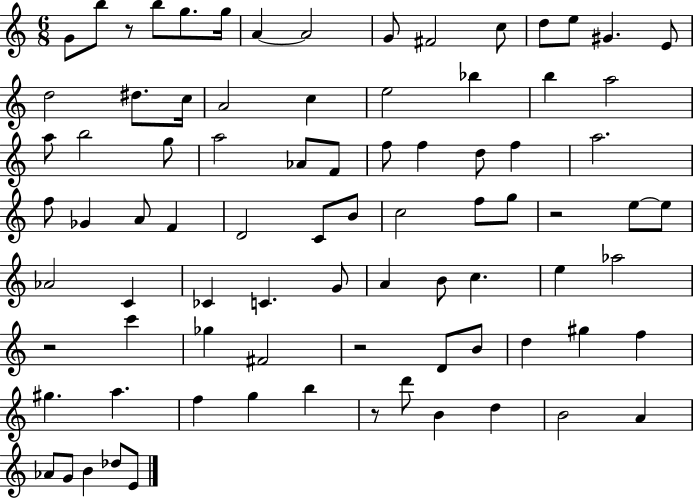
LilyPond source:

{
  \clef treble
  \numericTimeSignature
  \time 6/8
  \key c \major
  g'8 b''8 r8 b''8 g''8. g''16 | a'4~ a'2 | g'8 fis'2 c''8 | d''8 e''8 gis'4. e'8 | \break d''2 dis''8. c''16 | a'2 c''4 | e''2 bes''4 | b''4 a''2 | \break a''8 b''2 g''8 | a''2 aes'8 f'8 | f''8 f''4 d''8 f''4 | a''2. | \break f''8 ges'4 a'8 f'4 | d'2 c'8 b'8 | c''2 f''8 g''8 | r2 e''8~ e''8 | \break aes'2 c'4 | ces'4 c'4. g'8 | a'4 b'8 c''4. | e''4 aes''2 | \break r2 c'''4 | ges''4 fis'2 | r2 d'8 b'8 | d''4 gis''4 f''4 | \break gis''4. a''4. | f''4 g''4 b''4 | r8 d'''8 b'4 d''4 | b'2 a'4 | \break aes'8 g'8 b'4 des''8 e'8 | \bar "|."
}